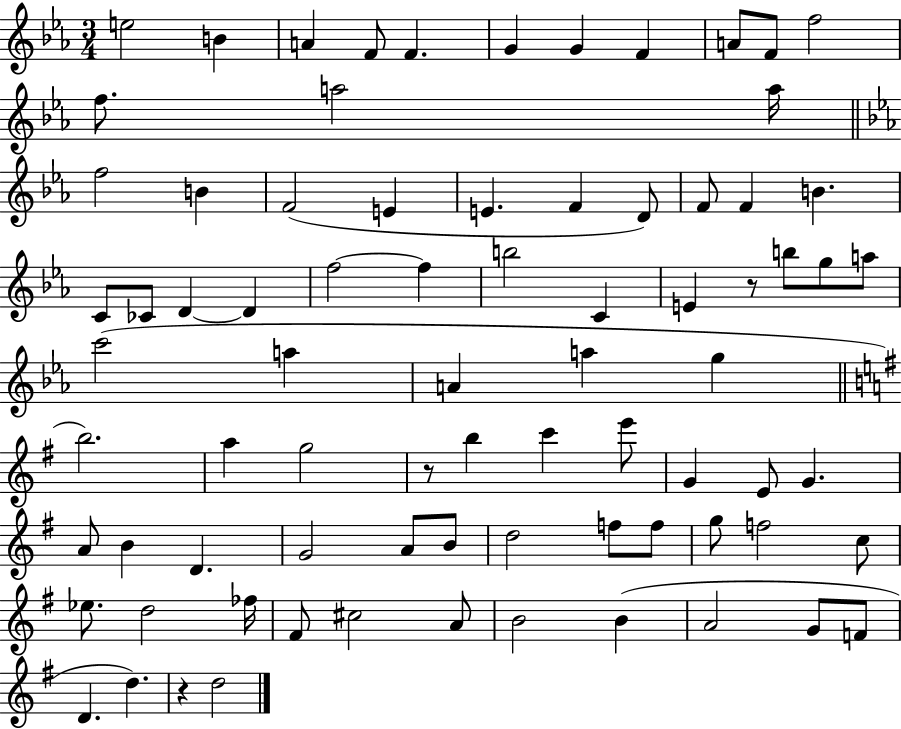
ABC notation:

X:1
T:
M:3/4
L:1/8
K:Eb
=e4 =B2 | =A2 F F3 | G2 G2 F2 | =A F f4 |
f3/2 =a4 =a/2 ||
K:Eb
f4 =B2 | (F4 =E2 | =E3 F2 D) | F F2 =B3 |
C _C D2- D2 | f4- f2 | =b4 C2 | =E2 z =b g =a |
(c'4 =a2 | =A2 =a2 g2 ||
K:G
b6) | a2 g4 | z b2 c'2 e' | G2 E G3 |
A B2 D3 | G4 A B | d4 =f =f | g =f4 c |
_e3/2 d4 _f/2 | F ^c4 A | B4 (B2 | A4 G =F |
D3 d3) | z2 d4 |]